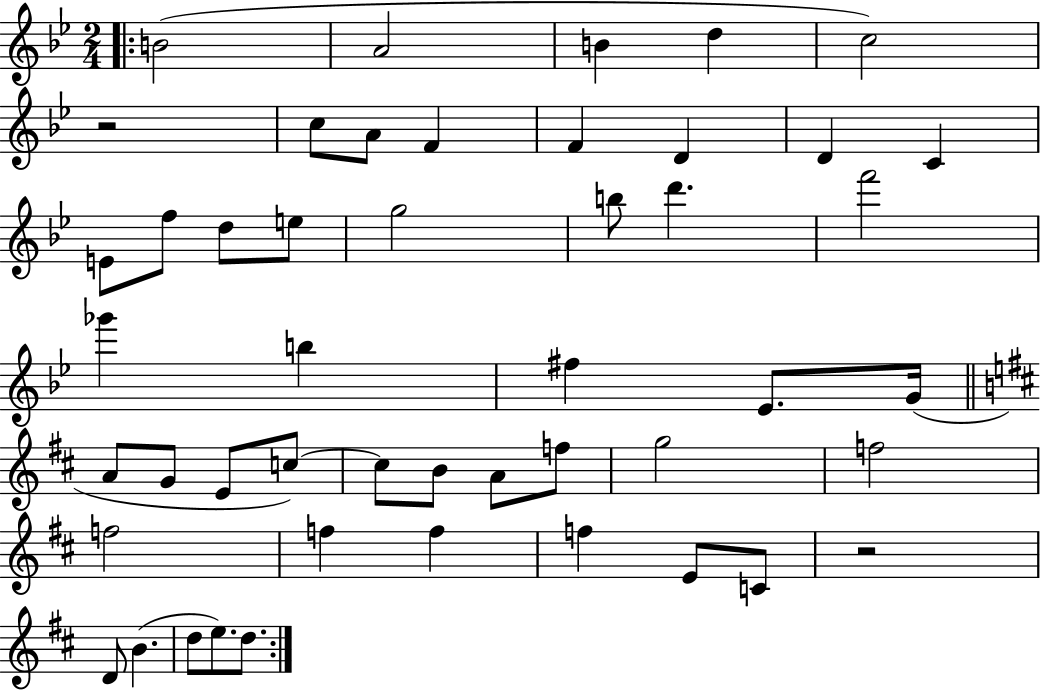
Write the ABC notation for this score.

X:1
T:
M:2/4
L:1/8
K:Bb
|: (=B4 | A4 | =B2 d2 | c4) |
z4 | c A F2 | F2 D2 | D2 C2 |
=E f d =e | g4 | =b d'3 | f'4 |
_g'2 =b2 | ^f2 E3/2 (G/2 ||
K:Bm
A G E =c-) | =c B A =f | g4 | =f4 |
=f4 | =f2 =f2 | =f2 E =C | z4 |
D (B3 | d e3/2) d3/2 :|